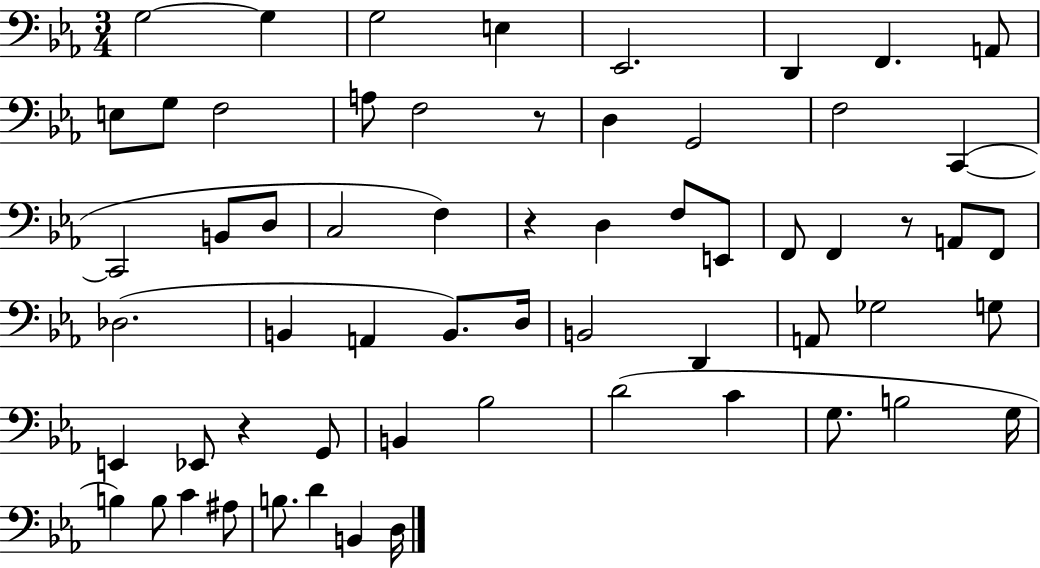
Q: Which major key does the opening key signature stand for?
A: Eb major